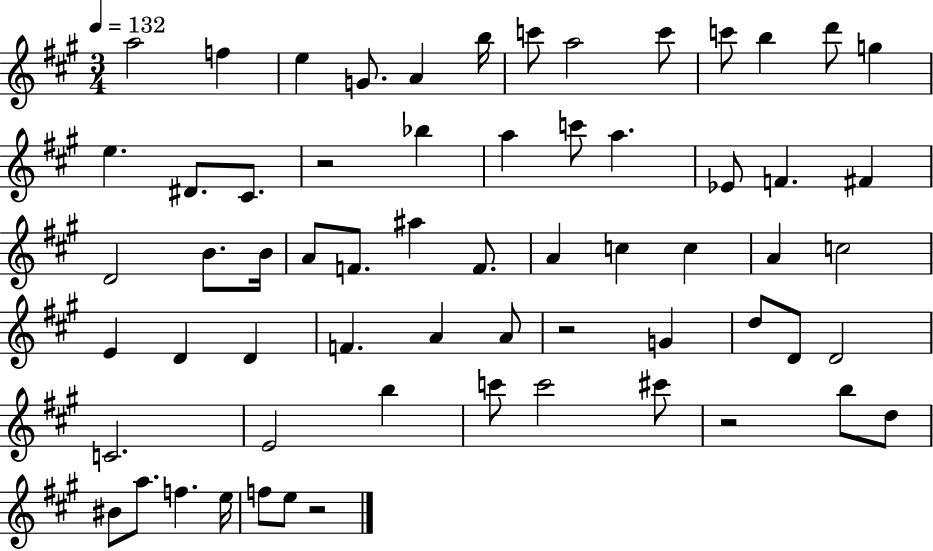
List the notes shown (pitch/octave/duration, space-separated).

A5/h F5/q E5/q G4/e. A4/q B5/s C6/e A5/h C6/e C6/e B5/q D6/e G5/q E5/q. D#4/e. C#4/e. R/h Bb5/q A5/q C6/e A5/q. Eb4/e F4/q. F#4/q D4/h B4/e. B4/s A4/e F4/e. A#5/q F4/e. A4/q C5/q C5/q A4/q C5/h E4/q D4/q D4/q F4/q. A4/q A4/e R/h G4/q D5/e D4/e D4/h C4/h. E4/h B5/q C6/e C6/h C#6/e R/h B5/e D5/e B#4/e A5/e. F5/q. E5/s F5/e E5/e R/h